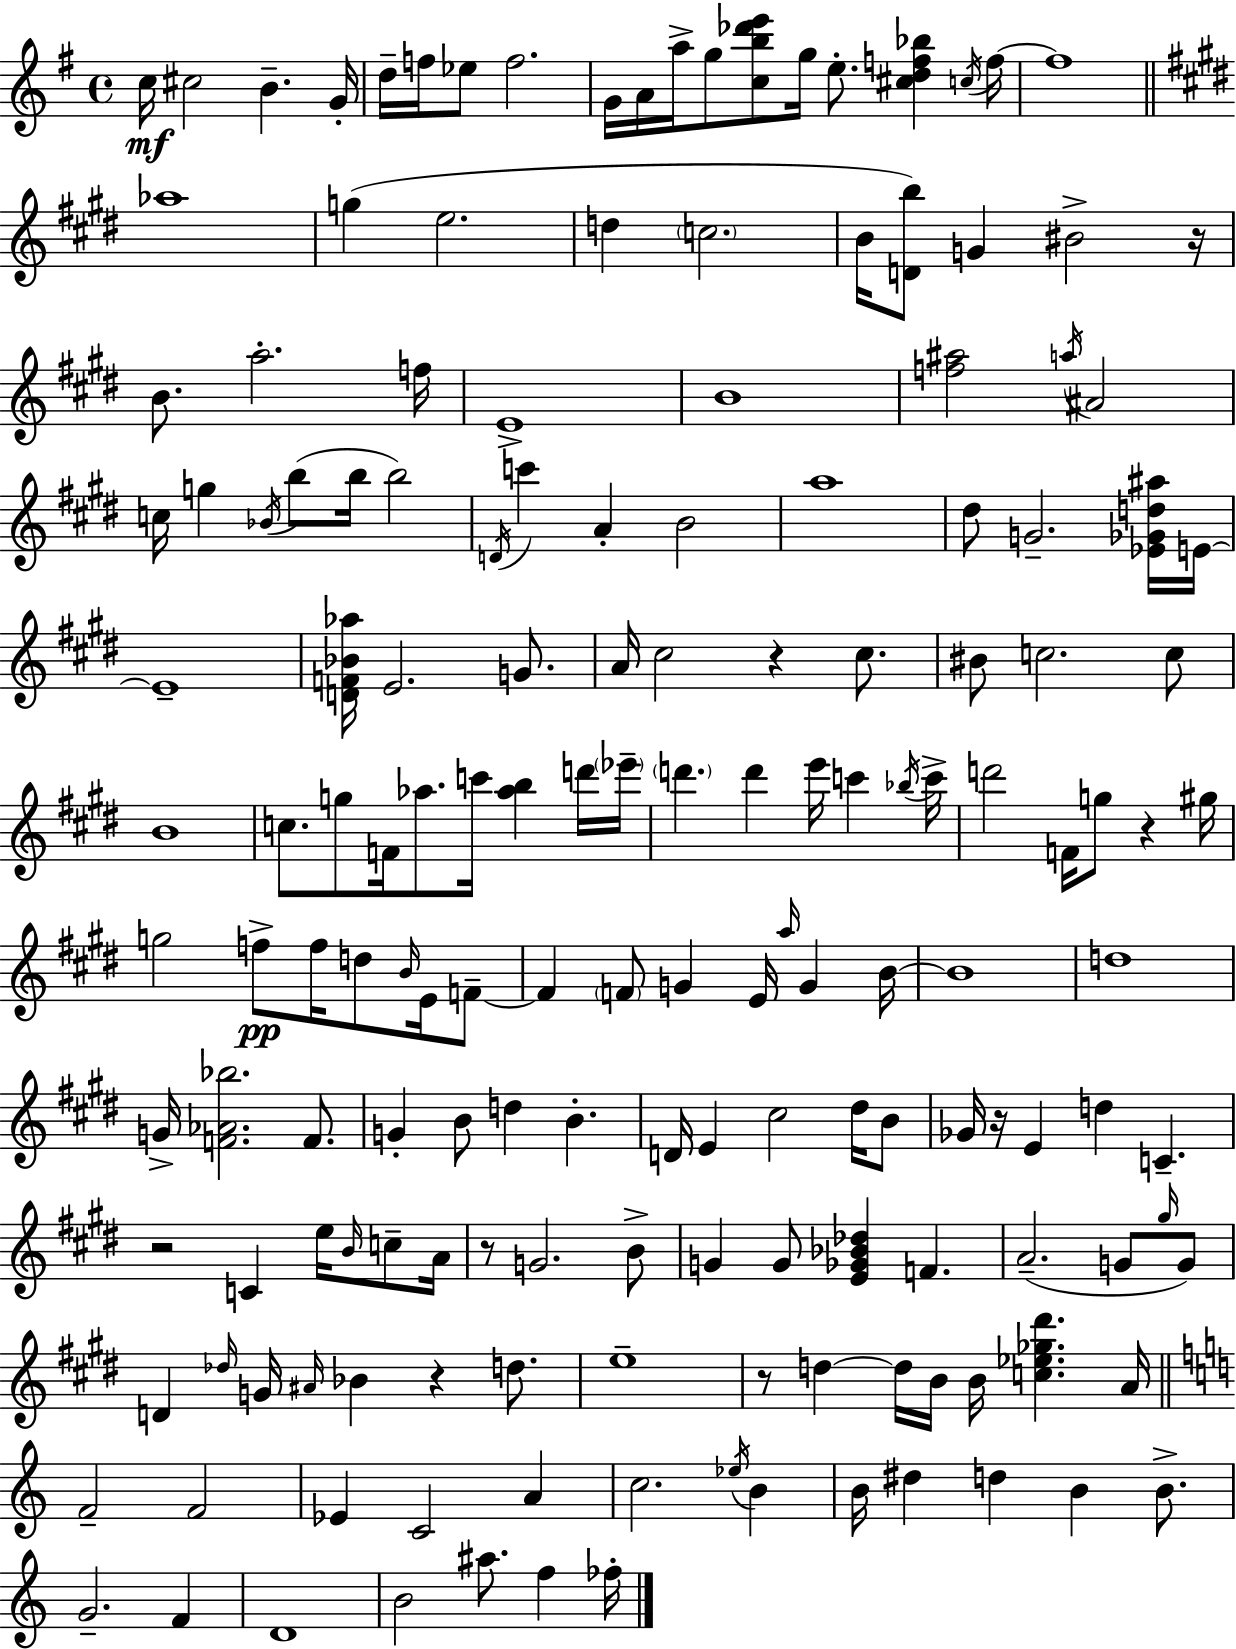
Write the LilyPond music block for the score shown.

{
  \clef treble
  \time 4/4
  \defaultTimeSignature
  \key e \minor
  c''16\mf cis''2 b'4.-- g'16-. | d''16-- f''16 ees''8 f''2. | g'16 a'16 a''16-> g''8 <c'' b'' des''' e'''>8 g''16 e''8.-. <cis'' d'' f'' bes''>4 \acciaccatura { c''16 } f''16~ | f''1 | \break \bar "||" \break \key e \major aes''1 | g''4( e''2. | d''4 \parenthesize c''2. | b'16 <d' b''>8) g'4 bis'2-> r16 | \break b'8. a''2.-. f''16 | e'1-> | b'1 | <f'' ais''>2 \acciaccatura { a''16 } ais'2 | \break c''16 g''4 \acciaccatura { bes'16 } b''8( b''16 b''2) | \acciaccatura { d'16 } c'''4 a'4-. b'2 | a''1 | dis''8 g'2.-- <ees' ges' d'' ais''>16 e'16~ | \break e'1-- | <d' f' bes' aes''>16 e'2. g'8. | a'16 cis''2 r4 cis''8. | bis'8 c''2. c''8 | \break b'1 | c''8. g''8 f'16 aes''8. c'''16 <aes'' b''>4 d'''16 \parenthesize ees'''16-- | \parenthesize d'''4. d'''4 e'''16 c'''4 \acciaccatura { bes''16 } c'''16-> | d'''2 f'16 g''8 r4 gis''16 | \break g''2 f''8->\pp f''16 d''8 \grace { b'16 } e'16 f'8--~ | f'4 \parenthesize f'8 g'4 e'16 \grace { a''16 } g'4 b'16~ | b'1 | d''1 | \break g'16-> <f' aes' bes''>2. f'8. | g'4-. b'8 d''4 b'4.-. | d'16 e'4 cis''2 dis''16 b'8 | ges'16 r16 e'4 d''4 c'4.-- | \break r2 c'4 e''16 \grace { b'16 } c''8-- a'16 | r8 g'2. b'8-> | g'4 g'8 <e' ges' bes' des''>4 f'4. | a'2.--( g'8 \grace { gis''16 } g'8) | \break d'4 \grace { des''16 } g'16 \grace { ais'16 } bes'4 r4 d''8. | e''1-- | r8 d''4~ d''16 b'16 b'16 <c'' ees'' ges'' dis'''>4. a'16 | \bar "||" \break \key c \major f'2-- f'2 | ees'4 c'2 a'4 | c''2. \acciaccatura { ees''16 } b'4 | b'16 dis''4 d''4 b'4 b'8.-> | \break g'2.-- f'4 | d'1 | b'2 ais''8. f''4 fes''16-. | \bar "|."
}